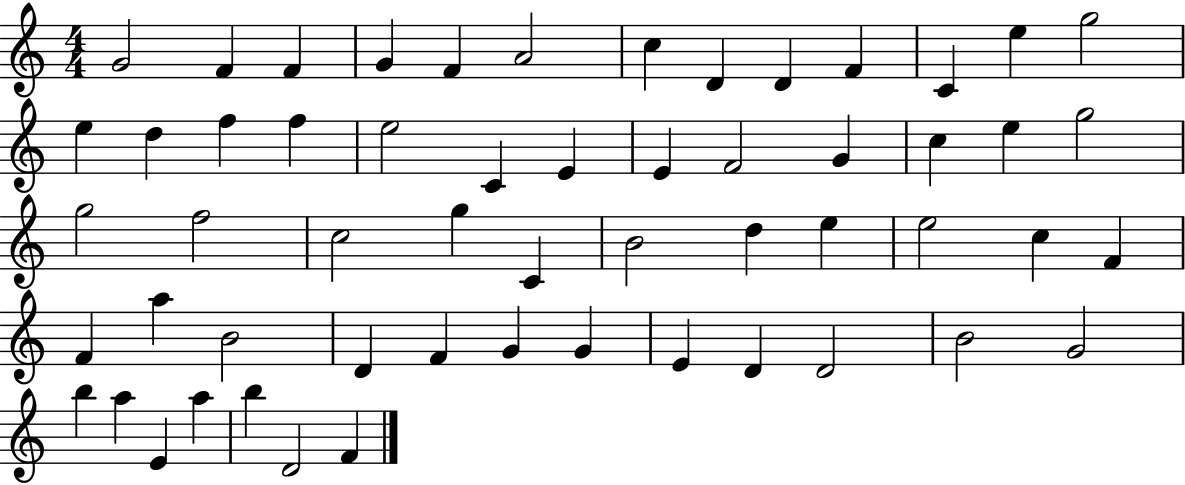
X:1
T:
M:4/4
L:1/8
K:C
G4 F2 F2 | G2 F2 A4 | c2 D2 D2 F2 | C2 e2 g4 |
e2 d2 f2 f2 | e4 C2 E2 | E2 F4 G2 | c2 e2 g4 |
g4 f4 | c4 g2 C2 | B4 d2 e2 | e4 c2 F2 |
F2 a2 B4 | D2 F2 G2 G2 | E2 D2 D4 | B4 G4 |
b2 a2 E2 a2 | b2 D4 F2 |]